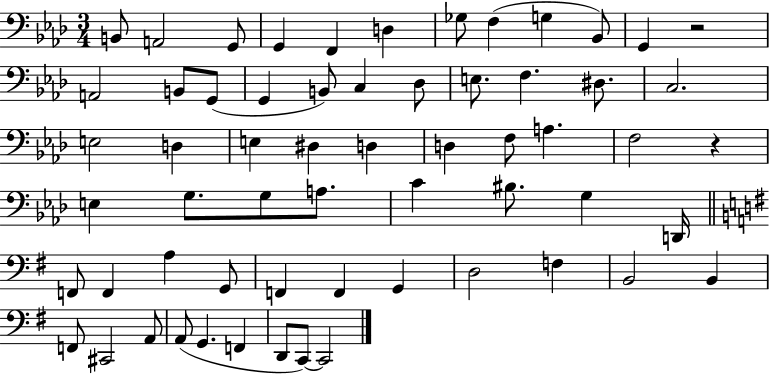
{
  \clef bass
  \numericTimeSignature
  \time 3/4
  \key aes \major
  b,8 a,2 g,8 | g,4 f,4 d4 | ges8 f4( g4 bes,8) | g,4 r2 | \break a,2 b,8 g,8( | g,4 b,8) c4 des8 | e8. f4. dis8. | c2. | \break e2 d4 | e4 dis4 d4 | d4 f8 a4. | f2 r4 | \break e4 g8. g8 a8. | c'4 bis8. g4 d,16 | \bar "||" \break \key e \minor f,8 f,4 a4 g,8 | f,4 f,4 g,4 | d2 f4 | b,2 b,4 | \break f,8 cis,2 a,8 | a,8( g,4. f,4 | d,8 c,8~) c,2 | \bar "|."
}